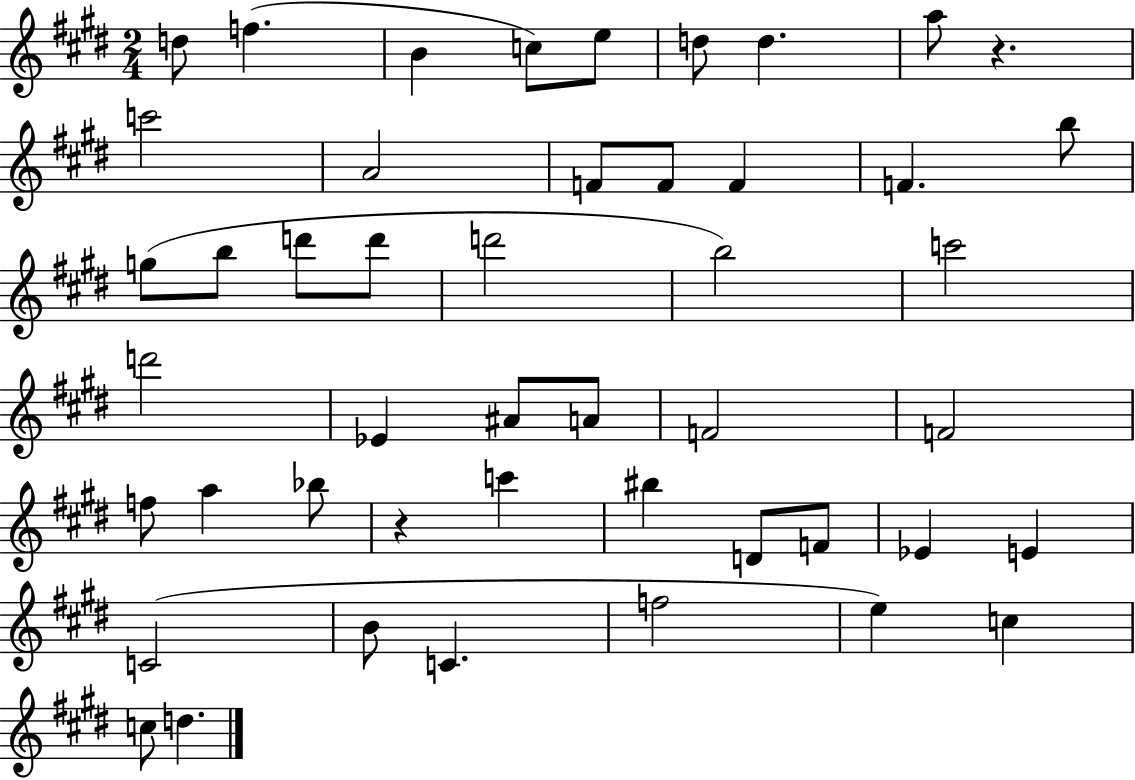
D5/e F5/q. B4/q C5/e E5/e D5/e D5/q. A5/e R/q. C6/h A4/h F4/e F4/e F4/q F4/q. B5/e G5/e B5/e D6/e D6/e D6/h B5/h C6/h D6/h Eb4/q A#4/e A4/e F4/h F4/h F5/e A5/q Bb5/e R/q C6/q B#5/q D4/e F4/e Eb4/q E4/q C4/h B4/e C4/q. F5/h E5/q C5/q C5/e D5/q.